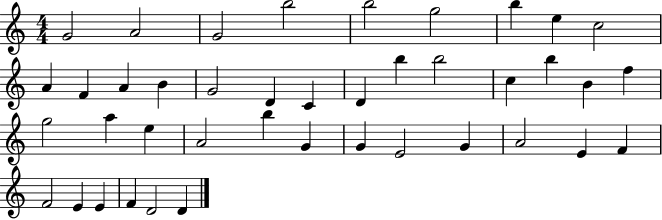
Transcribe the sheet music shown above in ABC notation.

X:1
T:
M:4/4
L:1/8
K:C
G4 A4 | G4 b4 | b4 g4 | b2 e2 c4 |
A2 F2 A2 B2 | G4 D2 C2 | D2 b2 b4 | c2 b2 B2 f2 |
g4 a2 e2 | A4 b2 G2 | G2 E4 G2 | A4 E2 F2 |
F4 E2 E2 | F2 D4 D2 |]